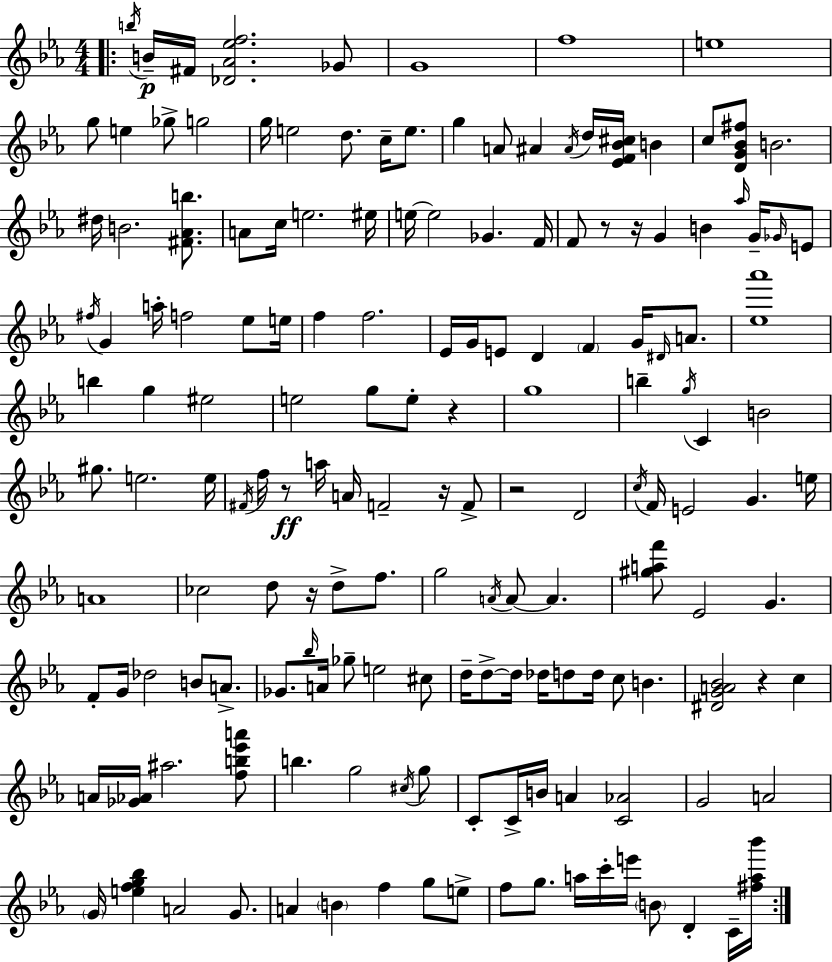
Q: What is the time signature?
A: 4/4